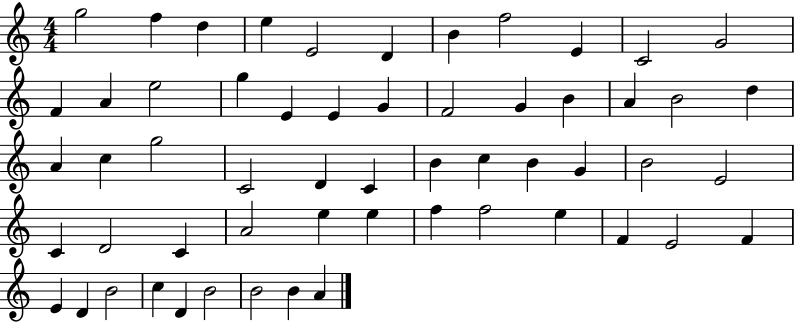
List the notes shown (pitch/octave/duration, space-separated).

G5/h F5/q D5/q E5/q E4/h D4/q B4/q F5/h E4/q C4/h G4/h F4/q A4/q E5/h G5/q E4/q E4/q G4/q F4/h G4/q B4/q A4/q B4/h D5/q A4/q C5/q G5/h C4/h D4/q C4/q B4/q C5/q B4/q G4/q B4/h E4/h C4/q D4/h C4/q A4/h E5/q E5/q F5/q F5/h E5/q F4/q E4/h F4/q E4/q D4/q B4/h C5/q D4/q B4/h B4/h B4/q A4/q